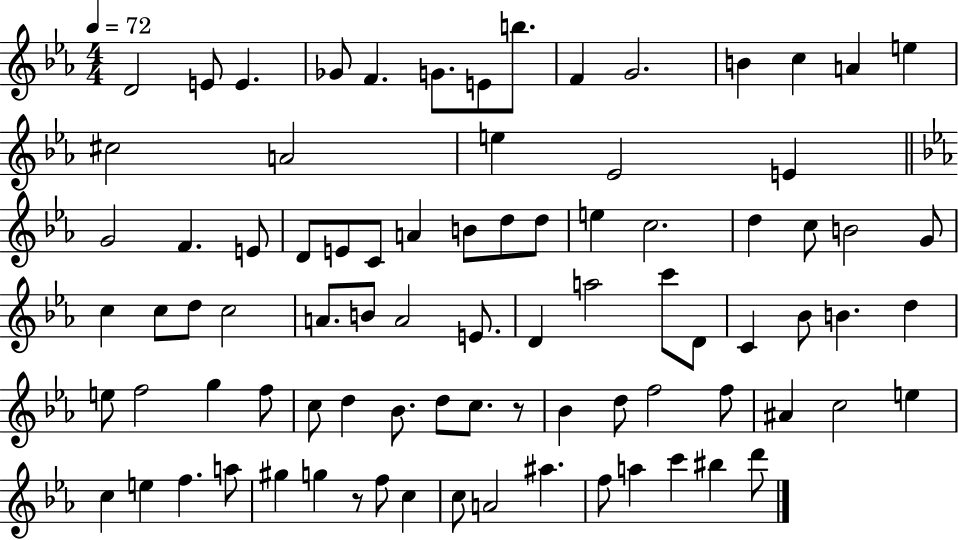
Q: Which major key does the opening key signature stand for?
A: Eb major